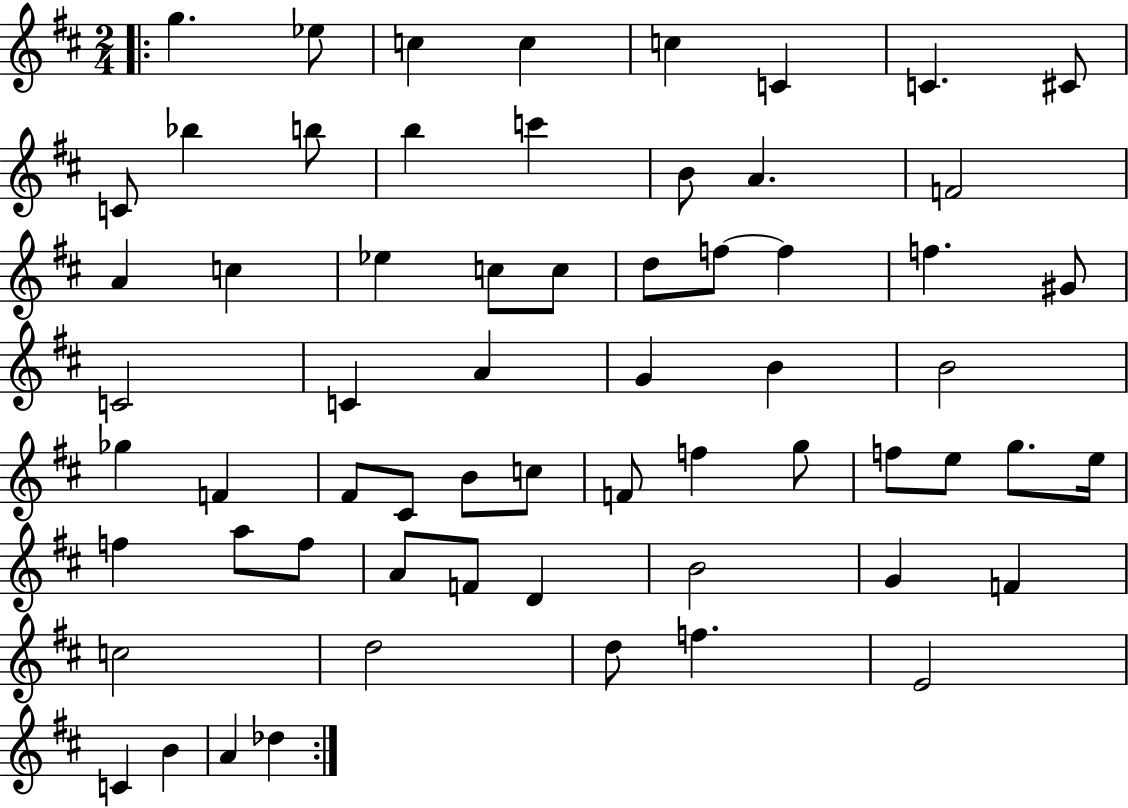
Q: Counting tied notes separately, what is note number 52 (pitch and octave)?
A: B4